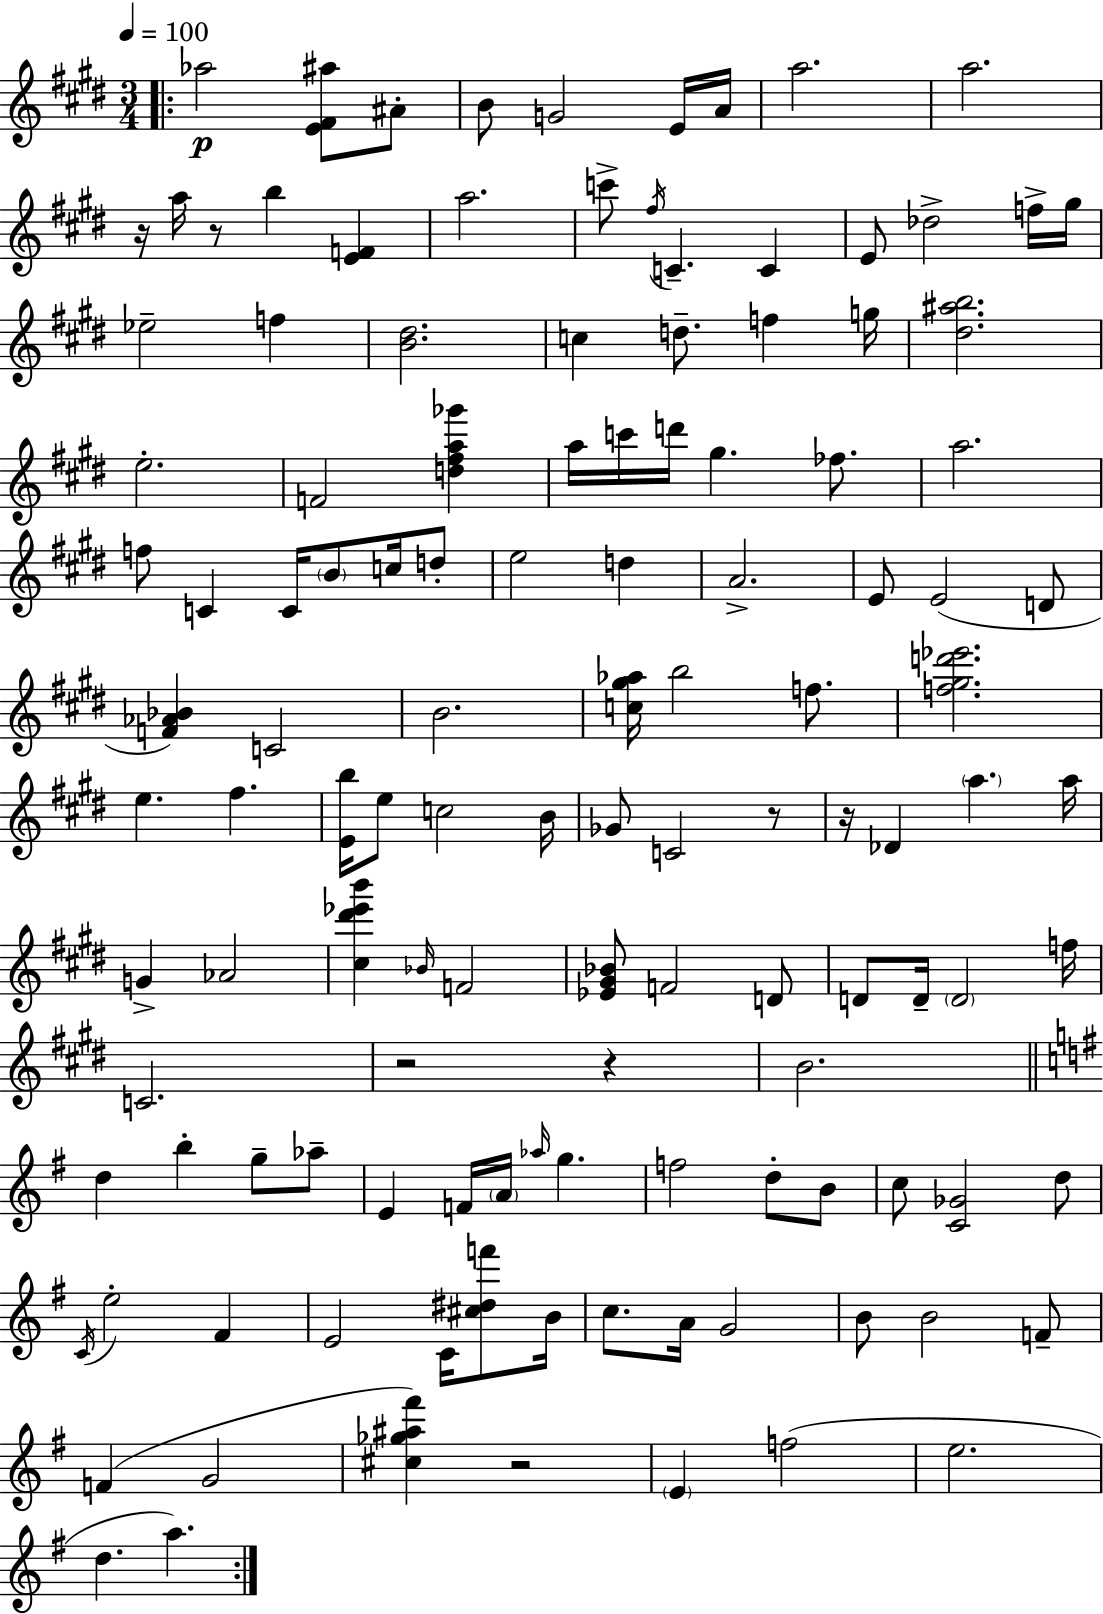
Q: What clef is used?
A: treble